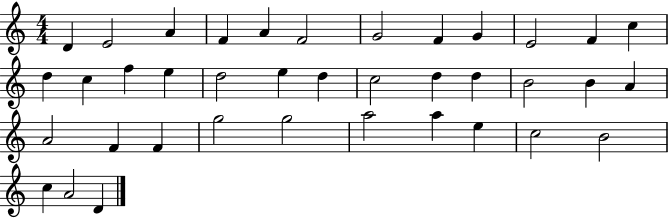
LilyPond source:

{
  \clef treble
  \numericTimeSignature
  \time 4/4
  \key c \major
  d'4 e'2 a'4 | f'4 a'4 f'2 | g'2 f'4 g'4 | e'2 f'4 c''4 | \break d''4 c''4 f''4 e''4 | d''2 e''4 d''4 | c''2 d''4 d''4 | b'2 b'4 a'4 | \break a'2 f'4 f'4 | g''2 g''2 | a''2 a''4 e''4 | c''2 b'2 | \break c''4 a'2 d'4 | \bar "|."
}